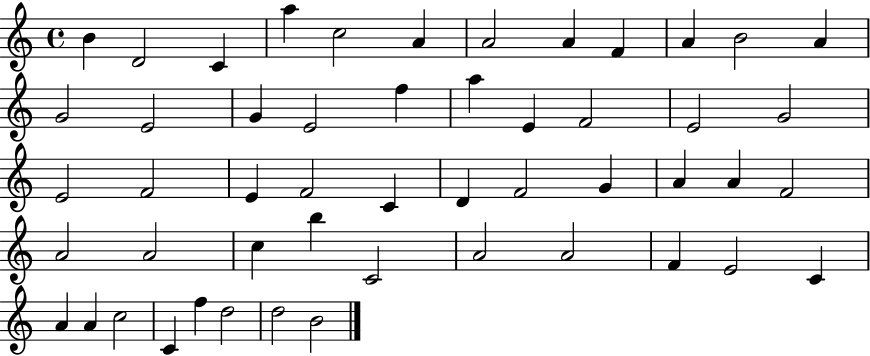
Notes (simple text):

B4/q D4/h C4/q A5/q C5/h A4/q A4/h A4/q F4/q A4/q B4/h A4/q G4/h E4/h G4/q E4/h F5/q A5/q E4/q F4/h E4/h G4/h E4/h F4/h E4/q F4/h C4/q D4/q F4/h G4/q A4/q A4/q F4/h A4/h A4/h C5/q B5/q C4/h A4/h A4/h F4/q E4/h C4/q A4/q A4/q C5/h C4/q F5/q D5/h D5/h B4/h